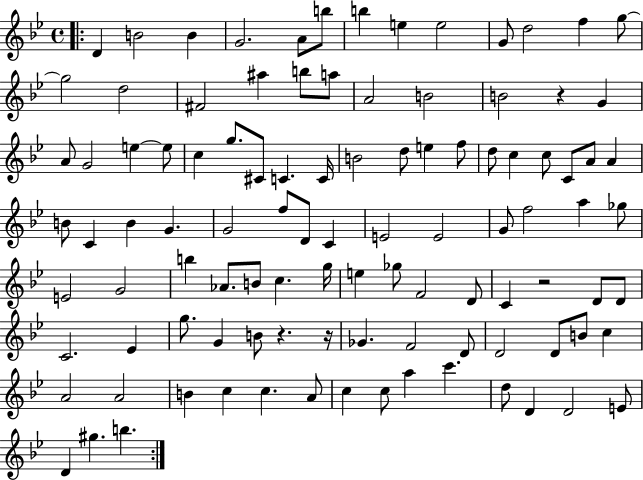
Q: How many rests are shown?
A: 4